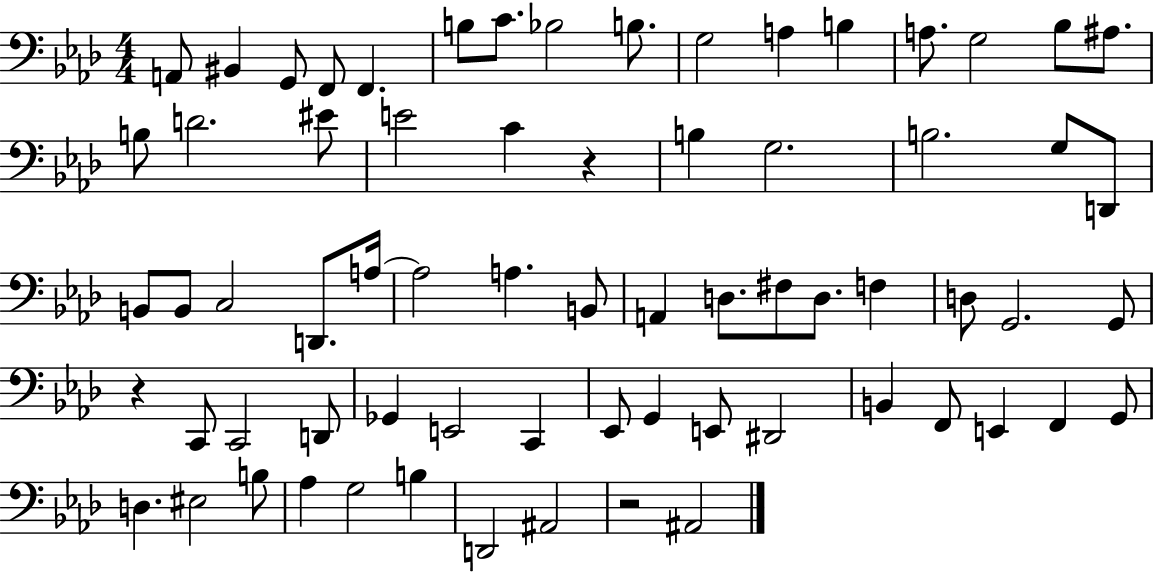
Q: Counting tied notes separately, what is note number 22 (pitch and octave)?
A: B3